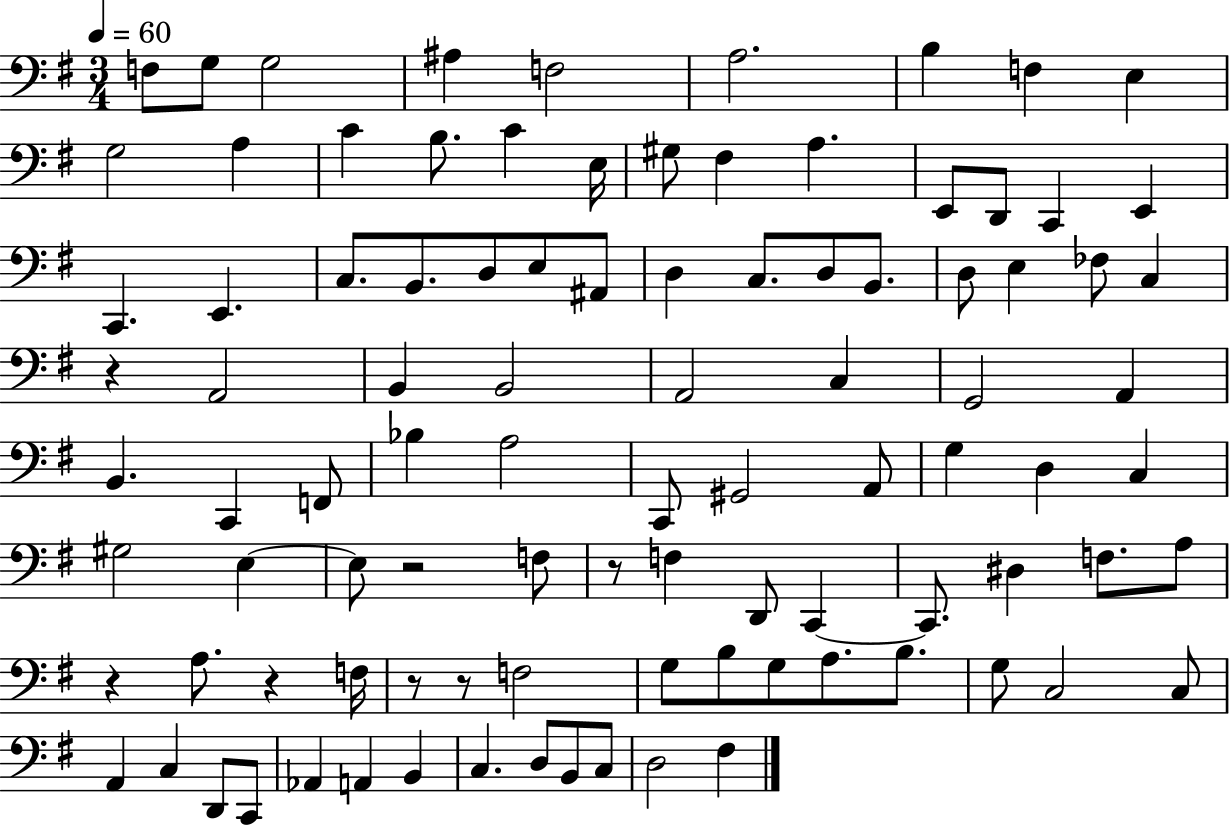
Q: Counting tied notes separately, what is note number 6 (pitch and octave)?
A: A3